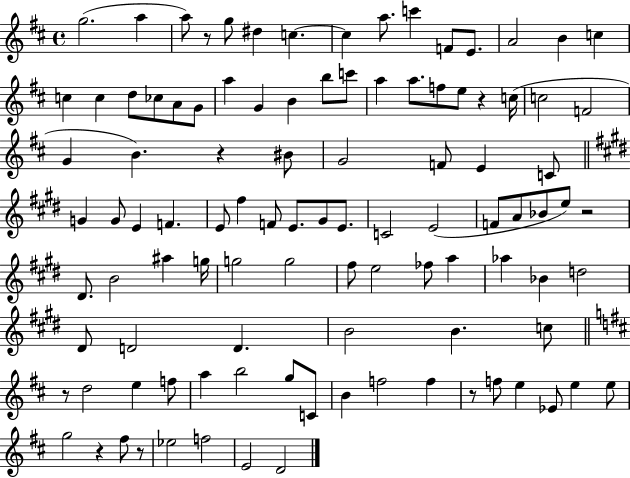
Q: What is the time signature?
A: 4/4